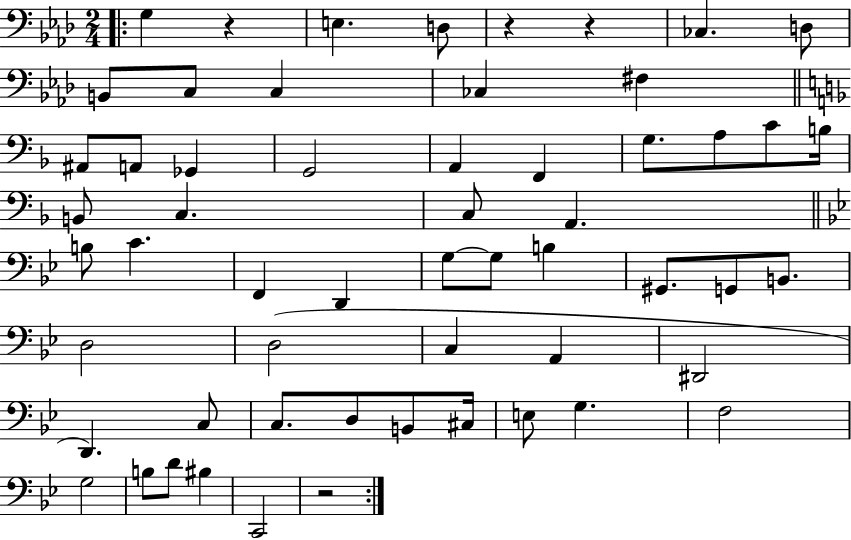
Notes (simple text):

G3/q R/q E3/q. D3/e R/q R/q Cb3/q. D3/e B2/e C3/e C3/q Cb3/q F#3/q A#2/e A2/e Gb2/q G2/h A2/q F2/q G3/e. A3/e C4/e B3/s B2/e C3/q. C3/e A2/q. B3/e C4/q. F2/q D2/q G3/e G3/e B3/q G#2/e. G2/e B2/e. D3/h D3/h C3/q A2/q D#2/h D2/q. C3/e C3/e. D3/e B2/e C#3/s E3/e G3/q. F3/h G3/h B3/e D4/e B#3/q C2/h R/h